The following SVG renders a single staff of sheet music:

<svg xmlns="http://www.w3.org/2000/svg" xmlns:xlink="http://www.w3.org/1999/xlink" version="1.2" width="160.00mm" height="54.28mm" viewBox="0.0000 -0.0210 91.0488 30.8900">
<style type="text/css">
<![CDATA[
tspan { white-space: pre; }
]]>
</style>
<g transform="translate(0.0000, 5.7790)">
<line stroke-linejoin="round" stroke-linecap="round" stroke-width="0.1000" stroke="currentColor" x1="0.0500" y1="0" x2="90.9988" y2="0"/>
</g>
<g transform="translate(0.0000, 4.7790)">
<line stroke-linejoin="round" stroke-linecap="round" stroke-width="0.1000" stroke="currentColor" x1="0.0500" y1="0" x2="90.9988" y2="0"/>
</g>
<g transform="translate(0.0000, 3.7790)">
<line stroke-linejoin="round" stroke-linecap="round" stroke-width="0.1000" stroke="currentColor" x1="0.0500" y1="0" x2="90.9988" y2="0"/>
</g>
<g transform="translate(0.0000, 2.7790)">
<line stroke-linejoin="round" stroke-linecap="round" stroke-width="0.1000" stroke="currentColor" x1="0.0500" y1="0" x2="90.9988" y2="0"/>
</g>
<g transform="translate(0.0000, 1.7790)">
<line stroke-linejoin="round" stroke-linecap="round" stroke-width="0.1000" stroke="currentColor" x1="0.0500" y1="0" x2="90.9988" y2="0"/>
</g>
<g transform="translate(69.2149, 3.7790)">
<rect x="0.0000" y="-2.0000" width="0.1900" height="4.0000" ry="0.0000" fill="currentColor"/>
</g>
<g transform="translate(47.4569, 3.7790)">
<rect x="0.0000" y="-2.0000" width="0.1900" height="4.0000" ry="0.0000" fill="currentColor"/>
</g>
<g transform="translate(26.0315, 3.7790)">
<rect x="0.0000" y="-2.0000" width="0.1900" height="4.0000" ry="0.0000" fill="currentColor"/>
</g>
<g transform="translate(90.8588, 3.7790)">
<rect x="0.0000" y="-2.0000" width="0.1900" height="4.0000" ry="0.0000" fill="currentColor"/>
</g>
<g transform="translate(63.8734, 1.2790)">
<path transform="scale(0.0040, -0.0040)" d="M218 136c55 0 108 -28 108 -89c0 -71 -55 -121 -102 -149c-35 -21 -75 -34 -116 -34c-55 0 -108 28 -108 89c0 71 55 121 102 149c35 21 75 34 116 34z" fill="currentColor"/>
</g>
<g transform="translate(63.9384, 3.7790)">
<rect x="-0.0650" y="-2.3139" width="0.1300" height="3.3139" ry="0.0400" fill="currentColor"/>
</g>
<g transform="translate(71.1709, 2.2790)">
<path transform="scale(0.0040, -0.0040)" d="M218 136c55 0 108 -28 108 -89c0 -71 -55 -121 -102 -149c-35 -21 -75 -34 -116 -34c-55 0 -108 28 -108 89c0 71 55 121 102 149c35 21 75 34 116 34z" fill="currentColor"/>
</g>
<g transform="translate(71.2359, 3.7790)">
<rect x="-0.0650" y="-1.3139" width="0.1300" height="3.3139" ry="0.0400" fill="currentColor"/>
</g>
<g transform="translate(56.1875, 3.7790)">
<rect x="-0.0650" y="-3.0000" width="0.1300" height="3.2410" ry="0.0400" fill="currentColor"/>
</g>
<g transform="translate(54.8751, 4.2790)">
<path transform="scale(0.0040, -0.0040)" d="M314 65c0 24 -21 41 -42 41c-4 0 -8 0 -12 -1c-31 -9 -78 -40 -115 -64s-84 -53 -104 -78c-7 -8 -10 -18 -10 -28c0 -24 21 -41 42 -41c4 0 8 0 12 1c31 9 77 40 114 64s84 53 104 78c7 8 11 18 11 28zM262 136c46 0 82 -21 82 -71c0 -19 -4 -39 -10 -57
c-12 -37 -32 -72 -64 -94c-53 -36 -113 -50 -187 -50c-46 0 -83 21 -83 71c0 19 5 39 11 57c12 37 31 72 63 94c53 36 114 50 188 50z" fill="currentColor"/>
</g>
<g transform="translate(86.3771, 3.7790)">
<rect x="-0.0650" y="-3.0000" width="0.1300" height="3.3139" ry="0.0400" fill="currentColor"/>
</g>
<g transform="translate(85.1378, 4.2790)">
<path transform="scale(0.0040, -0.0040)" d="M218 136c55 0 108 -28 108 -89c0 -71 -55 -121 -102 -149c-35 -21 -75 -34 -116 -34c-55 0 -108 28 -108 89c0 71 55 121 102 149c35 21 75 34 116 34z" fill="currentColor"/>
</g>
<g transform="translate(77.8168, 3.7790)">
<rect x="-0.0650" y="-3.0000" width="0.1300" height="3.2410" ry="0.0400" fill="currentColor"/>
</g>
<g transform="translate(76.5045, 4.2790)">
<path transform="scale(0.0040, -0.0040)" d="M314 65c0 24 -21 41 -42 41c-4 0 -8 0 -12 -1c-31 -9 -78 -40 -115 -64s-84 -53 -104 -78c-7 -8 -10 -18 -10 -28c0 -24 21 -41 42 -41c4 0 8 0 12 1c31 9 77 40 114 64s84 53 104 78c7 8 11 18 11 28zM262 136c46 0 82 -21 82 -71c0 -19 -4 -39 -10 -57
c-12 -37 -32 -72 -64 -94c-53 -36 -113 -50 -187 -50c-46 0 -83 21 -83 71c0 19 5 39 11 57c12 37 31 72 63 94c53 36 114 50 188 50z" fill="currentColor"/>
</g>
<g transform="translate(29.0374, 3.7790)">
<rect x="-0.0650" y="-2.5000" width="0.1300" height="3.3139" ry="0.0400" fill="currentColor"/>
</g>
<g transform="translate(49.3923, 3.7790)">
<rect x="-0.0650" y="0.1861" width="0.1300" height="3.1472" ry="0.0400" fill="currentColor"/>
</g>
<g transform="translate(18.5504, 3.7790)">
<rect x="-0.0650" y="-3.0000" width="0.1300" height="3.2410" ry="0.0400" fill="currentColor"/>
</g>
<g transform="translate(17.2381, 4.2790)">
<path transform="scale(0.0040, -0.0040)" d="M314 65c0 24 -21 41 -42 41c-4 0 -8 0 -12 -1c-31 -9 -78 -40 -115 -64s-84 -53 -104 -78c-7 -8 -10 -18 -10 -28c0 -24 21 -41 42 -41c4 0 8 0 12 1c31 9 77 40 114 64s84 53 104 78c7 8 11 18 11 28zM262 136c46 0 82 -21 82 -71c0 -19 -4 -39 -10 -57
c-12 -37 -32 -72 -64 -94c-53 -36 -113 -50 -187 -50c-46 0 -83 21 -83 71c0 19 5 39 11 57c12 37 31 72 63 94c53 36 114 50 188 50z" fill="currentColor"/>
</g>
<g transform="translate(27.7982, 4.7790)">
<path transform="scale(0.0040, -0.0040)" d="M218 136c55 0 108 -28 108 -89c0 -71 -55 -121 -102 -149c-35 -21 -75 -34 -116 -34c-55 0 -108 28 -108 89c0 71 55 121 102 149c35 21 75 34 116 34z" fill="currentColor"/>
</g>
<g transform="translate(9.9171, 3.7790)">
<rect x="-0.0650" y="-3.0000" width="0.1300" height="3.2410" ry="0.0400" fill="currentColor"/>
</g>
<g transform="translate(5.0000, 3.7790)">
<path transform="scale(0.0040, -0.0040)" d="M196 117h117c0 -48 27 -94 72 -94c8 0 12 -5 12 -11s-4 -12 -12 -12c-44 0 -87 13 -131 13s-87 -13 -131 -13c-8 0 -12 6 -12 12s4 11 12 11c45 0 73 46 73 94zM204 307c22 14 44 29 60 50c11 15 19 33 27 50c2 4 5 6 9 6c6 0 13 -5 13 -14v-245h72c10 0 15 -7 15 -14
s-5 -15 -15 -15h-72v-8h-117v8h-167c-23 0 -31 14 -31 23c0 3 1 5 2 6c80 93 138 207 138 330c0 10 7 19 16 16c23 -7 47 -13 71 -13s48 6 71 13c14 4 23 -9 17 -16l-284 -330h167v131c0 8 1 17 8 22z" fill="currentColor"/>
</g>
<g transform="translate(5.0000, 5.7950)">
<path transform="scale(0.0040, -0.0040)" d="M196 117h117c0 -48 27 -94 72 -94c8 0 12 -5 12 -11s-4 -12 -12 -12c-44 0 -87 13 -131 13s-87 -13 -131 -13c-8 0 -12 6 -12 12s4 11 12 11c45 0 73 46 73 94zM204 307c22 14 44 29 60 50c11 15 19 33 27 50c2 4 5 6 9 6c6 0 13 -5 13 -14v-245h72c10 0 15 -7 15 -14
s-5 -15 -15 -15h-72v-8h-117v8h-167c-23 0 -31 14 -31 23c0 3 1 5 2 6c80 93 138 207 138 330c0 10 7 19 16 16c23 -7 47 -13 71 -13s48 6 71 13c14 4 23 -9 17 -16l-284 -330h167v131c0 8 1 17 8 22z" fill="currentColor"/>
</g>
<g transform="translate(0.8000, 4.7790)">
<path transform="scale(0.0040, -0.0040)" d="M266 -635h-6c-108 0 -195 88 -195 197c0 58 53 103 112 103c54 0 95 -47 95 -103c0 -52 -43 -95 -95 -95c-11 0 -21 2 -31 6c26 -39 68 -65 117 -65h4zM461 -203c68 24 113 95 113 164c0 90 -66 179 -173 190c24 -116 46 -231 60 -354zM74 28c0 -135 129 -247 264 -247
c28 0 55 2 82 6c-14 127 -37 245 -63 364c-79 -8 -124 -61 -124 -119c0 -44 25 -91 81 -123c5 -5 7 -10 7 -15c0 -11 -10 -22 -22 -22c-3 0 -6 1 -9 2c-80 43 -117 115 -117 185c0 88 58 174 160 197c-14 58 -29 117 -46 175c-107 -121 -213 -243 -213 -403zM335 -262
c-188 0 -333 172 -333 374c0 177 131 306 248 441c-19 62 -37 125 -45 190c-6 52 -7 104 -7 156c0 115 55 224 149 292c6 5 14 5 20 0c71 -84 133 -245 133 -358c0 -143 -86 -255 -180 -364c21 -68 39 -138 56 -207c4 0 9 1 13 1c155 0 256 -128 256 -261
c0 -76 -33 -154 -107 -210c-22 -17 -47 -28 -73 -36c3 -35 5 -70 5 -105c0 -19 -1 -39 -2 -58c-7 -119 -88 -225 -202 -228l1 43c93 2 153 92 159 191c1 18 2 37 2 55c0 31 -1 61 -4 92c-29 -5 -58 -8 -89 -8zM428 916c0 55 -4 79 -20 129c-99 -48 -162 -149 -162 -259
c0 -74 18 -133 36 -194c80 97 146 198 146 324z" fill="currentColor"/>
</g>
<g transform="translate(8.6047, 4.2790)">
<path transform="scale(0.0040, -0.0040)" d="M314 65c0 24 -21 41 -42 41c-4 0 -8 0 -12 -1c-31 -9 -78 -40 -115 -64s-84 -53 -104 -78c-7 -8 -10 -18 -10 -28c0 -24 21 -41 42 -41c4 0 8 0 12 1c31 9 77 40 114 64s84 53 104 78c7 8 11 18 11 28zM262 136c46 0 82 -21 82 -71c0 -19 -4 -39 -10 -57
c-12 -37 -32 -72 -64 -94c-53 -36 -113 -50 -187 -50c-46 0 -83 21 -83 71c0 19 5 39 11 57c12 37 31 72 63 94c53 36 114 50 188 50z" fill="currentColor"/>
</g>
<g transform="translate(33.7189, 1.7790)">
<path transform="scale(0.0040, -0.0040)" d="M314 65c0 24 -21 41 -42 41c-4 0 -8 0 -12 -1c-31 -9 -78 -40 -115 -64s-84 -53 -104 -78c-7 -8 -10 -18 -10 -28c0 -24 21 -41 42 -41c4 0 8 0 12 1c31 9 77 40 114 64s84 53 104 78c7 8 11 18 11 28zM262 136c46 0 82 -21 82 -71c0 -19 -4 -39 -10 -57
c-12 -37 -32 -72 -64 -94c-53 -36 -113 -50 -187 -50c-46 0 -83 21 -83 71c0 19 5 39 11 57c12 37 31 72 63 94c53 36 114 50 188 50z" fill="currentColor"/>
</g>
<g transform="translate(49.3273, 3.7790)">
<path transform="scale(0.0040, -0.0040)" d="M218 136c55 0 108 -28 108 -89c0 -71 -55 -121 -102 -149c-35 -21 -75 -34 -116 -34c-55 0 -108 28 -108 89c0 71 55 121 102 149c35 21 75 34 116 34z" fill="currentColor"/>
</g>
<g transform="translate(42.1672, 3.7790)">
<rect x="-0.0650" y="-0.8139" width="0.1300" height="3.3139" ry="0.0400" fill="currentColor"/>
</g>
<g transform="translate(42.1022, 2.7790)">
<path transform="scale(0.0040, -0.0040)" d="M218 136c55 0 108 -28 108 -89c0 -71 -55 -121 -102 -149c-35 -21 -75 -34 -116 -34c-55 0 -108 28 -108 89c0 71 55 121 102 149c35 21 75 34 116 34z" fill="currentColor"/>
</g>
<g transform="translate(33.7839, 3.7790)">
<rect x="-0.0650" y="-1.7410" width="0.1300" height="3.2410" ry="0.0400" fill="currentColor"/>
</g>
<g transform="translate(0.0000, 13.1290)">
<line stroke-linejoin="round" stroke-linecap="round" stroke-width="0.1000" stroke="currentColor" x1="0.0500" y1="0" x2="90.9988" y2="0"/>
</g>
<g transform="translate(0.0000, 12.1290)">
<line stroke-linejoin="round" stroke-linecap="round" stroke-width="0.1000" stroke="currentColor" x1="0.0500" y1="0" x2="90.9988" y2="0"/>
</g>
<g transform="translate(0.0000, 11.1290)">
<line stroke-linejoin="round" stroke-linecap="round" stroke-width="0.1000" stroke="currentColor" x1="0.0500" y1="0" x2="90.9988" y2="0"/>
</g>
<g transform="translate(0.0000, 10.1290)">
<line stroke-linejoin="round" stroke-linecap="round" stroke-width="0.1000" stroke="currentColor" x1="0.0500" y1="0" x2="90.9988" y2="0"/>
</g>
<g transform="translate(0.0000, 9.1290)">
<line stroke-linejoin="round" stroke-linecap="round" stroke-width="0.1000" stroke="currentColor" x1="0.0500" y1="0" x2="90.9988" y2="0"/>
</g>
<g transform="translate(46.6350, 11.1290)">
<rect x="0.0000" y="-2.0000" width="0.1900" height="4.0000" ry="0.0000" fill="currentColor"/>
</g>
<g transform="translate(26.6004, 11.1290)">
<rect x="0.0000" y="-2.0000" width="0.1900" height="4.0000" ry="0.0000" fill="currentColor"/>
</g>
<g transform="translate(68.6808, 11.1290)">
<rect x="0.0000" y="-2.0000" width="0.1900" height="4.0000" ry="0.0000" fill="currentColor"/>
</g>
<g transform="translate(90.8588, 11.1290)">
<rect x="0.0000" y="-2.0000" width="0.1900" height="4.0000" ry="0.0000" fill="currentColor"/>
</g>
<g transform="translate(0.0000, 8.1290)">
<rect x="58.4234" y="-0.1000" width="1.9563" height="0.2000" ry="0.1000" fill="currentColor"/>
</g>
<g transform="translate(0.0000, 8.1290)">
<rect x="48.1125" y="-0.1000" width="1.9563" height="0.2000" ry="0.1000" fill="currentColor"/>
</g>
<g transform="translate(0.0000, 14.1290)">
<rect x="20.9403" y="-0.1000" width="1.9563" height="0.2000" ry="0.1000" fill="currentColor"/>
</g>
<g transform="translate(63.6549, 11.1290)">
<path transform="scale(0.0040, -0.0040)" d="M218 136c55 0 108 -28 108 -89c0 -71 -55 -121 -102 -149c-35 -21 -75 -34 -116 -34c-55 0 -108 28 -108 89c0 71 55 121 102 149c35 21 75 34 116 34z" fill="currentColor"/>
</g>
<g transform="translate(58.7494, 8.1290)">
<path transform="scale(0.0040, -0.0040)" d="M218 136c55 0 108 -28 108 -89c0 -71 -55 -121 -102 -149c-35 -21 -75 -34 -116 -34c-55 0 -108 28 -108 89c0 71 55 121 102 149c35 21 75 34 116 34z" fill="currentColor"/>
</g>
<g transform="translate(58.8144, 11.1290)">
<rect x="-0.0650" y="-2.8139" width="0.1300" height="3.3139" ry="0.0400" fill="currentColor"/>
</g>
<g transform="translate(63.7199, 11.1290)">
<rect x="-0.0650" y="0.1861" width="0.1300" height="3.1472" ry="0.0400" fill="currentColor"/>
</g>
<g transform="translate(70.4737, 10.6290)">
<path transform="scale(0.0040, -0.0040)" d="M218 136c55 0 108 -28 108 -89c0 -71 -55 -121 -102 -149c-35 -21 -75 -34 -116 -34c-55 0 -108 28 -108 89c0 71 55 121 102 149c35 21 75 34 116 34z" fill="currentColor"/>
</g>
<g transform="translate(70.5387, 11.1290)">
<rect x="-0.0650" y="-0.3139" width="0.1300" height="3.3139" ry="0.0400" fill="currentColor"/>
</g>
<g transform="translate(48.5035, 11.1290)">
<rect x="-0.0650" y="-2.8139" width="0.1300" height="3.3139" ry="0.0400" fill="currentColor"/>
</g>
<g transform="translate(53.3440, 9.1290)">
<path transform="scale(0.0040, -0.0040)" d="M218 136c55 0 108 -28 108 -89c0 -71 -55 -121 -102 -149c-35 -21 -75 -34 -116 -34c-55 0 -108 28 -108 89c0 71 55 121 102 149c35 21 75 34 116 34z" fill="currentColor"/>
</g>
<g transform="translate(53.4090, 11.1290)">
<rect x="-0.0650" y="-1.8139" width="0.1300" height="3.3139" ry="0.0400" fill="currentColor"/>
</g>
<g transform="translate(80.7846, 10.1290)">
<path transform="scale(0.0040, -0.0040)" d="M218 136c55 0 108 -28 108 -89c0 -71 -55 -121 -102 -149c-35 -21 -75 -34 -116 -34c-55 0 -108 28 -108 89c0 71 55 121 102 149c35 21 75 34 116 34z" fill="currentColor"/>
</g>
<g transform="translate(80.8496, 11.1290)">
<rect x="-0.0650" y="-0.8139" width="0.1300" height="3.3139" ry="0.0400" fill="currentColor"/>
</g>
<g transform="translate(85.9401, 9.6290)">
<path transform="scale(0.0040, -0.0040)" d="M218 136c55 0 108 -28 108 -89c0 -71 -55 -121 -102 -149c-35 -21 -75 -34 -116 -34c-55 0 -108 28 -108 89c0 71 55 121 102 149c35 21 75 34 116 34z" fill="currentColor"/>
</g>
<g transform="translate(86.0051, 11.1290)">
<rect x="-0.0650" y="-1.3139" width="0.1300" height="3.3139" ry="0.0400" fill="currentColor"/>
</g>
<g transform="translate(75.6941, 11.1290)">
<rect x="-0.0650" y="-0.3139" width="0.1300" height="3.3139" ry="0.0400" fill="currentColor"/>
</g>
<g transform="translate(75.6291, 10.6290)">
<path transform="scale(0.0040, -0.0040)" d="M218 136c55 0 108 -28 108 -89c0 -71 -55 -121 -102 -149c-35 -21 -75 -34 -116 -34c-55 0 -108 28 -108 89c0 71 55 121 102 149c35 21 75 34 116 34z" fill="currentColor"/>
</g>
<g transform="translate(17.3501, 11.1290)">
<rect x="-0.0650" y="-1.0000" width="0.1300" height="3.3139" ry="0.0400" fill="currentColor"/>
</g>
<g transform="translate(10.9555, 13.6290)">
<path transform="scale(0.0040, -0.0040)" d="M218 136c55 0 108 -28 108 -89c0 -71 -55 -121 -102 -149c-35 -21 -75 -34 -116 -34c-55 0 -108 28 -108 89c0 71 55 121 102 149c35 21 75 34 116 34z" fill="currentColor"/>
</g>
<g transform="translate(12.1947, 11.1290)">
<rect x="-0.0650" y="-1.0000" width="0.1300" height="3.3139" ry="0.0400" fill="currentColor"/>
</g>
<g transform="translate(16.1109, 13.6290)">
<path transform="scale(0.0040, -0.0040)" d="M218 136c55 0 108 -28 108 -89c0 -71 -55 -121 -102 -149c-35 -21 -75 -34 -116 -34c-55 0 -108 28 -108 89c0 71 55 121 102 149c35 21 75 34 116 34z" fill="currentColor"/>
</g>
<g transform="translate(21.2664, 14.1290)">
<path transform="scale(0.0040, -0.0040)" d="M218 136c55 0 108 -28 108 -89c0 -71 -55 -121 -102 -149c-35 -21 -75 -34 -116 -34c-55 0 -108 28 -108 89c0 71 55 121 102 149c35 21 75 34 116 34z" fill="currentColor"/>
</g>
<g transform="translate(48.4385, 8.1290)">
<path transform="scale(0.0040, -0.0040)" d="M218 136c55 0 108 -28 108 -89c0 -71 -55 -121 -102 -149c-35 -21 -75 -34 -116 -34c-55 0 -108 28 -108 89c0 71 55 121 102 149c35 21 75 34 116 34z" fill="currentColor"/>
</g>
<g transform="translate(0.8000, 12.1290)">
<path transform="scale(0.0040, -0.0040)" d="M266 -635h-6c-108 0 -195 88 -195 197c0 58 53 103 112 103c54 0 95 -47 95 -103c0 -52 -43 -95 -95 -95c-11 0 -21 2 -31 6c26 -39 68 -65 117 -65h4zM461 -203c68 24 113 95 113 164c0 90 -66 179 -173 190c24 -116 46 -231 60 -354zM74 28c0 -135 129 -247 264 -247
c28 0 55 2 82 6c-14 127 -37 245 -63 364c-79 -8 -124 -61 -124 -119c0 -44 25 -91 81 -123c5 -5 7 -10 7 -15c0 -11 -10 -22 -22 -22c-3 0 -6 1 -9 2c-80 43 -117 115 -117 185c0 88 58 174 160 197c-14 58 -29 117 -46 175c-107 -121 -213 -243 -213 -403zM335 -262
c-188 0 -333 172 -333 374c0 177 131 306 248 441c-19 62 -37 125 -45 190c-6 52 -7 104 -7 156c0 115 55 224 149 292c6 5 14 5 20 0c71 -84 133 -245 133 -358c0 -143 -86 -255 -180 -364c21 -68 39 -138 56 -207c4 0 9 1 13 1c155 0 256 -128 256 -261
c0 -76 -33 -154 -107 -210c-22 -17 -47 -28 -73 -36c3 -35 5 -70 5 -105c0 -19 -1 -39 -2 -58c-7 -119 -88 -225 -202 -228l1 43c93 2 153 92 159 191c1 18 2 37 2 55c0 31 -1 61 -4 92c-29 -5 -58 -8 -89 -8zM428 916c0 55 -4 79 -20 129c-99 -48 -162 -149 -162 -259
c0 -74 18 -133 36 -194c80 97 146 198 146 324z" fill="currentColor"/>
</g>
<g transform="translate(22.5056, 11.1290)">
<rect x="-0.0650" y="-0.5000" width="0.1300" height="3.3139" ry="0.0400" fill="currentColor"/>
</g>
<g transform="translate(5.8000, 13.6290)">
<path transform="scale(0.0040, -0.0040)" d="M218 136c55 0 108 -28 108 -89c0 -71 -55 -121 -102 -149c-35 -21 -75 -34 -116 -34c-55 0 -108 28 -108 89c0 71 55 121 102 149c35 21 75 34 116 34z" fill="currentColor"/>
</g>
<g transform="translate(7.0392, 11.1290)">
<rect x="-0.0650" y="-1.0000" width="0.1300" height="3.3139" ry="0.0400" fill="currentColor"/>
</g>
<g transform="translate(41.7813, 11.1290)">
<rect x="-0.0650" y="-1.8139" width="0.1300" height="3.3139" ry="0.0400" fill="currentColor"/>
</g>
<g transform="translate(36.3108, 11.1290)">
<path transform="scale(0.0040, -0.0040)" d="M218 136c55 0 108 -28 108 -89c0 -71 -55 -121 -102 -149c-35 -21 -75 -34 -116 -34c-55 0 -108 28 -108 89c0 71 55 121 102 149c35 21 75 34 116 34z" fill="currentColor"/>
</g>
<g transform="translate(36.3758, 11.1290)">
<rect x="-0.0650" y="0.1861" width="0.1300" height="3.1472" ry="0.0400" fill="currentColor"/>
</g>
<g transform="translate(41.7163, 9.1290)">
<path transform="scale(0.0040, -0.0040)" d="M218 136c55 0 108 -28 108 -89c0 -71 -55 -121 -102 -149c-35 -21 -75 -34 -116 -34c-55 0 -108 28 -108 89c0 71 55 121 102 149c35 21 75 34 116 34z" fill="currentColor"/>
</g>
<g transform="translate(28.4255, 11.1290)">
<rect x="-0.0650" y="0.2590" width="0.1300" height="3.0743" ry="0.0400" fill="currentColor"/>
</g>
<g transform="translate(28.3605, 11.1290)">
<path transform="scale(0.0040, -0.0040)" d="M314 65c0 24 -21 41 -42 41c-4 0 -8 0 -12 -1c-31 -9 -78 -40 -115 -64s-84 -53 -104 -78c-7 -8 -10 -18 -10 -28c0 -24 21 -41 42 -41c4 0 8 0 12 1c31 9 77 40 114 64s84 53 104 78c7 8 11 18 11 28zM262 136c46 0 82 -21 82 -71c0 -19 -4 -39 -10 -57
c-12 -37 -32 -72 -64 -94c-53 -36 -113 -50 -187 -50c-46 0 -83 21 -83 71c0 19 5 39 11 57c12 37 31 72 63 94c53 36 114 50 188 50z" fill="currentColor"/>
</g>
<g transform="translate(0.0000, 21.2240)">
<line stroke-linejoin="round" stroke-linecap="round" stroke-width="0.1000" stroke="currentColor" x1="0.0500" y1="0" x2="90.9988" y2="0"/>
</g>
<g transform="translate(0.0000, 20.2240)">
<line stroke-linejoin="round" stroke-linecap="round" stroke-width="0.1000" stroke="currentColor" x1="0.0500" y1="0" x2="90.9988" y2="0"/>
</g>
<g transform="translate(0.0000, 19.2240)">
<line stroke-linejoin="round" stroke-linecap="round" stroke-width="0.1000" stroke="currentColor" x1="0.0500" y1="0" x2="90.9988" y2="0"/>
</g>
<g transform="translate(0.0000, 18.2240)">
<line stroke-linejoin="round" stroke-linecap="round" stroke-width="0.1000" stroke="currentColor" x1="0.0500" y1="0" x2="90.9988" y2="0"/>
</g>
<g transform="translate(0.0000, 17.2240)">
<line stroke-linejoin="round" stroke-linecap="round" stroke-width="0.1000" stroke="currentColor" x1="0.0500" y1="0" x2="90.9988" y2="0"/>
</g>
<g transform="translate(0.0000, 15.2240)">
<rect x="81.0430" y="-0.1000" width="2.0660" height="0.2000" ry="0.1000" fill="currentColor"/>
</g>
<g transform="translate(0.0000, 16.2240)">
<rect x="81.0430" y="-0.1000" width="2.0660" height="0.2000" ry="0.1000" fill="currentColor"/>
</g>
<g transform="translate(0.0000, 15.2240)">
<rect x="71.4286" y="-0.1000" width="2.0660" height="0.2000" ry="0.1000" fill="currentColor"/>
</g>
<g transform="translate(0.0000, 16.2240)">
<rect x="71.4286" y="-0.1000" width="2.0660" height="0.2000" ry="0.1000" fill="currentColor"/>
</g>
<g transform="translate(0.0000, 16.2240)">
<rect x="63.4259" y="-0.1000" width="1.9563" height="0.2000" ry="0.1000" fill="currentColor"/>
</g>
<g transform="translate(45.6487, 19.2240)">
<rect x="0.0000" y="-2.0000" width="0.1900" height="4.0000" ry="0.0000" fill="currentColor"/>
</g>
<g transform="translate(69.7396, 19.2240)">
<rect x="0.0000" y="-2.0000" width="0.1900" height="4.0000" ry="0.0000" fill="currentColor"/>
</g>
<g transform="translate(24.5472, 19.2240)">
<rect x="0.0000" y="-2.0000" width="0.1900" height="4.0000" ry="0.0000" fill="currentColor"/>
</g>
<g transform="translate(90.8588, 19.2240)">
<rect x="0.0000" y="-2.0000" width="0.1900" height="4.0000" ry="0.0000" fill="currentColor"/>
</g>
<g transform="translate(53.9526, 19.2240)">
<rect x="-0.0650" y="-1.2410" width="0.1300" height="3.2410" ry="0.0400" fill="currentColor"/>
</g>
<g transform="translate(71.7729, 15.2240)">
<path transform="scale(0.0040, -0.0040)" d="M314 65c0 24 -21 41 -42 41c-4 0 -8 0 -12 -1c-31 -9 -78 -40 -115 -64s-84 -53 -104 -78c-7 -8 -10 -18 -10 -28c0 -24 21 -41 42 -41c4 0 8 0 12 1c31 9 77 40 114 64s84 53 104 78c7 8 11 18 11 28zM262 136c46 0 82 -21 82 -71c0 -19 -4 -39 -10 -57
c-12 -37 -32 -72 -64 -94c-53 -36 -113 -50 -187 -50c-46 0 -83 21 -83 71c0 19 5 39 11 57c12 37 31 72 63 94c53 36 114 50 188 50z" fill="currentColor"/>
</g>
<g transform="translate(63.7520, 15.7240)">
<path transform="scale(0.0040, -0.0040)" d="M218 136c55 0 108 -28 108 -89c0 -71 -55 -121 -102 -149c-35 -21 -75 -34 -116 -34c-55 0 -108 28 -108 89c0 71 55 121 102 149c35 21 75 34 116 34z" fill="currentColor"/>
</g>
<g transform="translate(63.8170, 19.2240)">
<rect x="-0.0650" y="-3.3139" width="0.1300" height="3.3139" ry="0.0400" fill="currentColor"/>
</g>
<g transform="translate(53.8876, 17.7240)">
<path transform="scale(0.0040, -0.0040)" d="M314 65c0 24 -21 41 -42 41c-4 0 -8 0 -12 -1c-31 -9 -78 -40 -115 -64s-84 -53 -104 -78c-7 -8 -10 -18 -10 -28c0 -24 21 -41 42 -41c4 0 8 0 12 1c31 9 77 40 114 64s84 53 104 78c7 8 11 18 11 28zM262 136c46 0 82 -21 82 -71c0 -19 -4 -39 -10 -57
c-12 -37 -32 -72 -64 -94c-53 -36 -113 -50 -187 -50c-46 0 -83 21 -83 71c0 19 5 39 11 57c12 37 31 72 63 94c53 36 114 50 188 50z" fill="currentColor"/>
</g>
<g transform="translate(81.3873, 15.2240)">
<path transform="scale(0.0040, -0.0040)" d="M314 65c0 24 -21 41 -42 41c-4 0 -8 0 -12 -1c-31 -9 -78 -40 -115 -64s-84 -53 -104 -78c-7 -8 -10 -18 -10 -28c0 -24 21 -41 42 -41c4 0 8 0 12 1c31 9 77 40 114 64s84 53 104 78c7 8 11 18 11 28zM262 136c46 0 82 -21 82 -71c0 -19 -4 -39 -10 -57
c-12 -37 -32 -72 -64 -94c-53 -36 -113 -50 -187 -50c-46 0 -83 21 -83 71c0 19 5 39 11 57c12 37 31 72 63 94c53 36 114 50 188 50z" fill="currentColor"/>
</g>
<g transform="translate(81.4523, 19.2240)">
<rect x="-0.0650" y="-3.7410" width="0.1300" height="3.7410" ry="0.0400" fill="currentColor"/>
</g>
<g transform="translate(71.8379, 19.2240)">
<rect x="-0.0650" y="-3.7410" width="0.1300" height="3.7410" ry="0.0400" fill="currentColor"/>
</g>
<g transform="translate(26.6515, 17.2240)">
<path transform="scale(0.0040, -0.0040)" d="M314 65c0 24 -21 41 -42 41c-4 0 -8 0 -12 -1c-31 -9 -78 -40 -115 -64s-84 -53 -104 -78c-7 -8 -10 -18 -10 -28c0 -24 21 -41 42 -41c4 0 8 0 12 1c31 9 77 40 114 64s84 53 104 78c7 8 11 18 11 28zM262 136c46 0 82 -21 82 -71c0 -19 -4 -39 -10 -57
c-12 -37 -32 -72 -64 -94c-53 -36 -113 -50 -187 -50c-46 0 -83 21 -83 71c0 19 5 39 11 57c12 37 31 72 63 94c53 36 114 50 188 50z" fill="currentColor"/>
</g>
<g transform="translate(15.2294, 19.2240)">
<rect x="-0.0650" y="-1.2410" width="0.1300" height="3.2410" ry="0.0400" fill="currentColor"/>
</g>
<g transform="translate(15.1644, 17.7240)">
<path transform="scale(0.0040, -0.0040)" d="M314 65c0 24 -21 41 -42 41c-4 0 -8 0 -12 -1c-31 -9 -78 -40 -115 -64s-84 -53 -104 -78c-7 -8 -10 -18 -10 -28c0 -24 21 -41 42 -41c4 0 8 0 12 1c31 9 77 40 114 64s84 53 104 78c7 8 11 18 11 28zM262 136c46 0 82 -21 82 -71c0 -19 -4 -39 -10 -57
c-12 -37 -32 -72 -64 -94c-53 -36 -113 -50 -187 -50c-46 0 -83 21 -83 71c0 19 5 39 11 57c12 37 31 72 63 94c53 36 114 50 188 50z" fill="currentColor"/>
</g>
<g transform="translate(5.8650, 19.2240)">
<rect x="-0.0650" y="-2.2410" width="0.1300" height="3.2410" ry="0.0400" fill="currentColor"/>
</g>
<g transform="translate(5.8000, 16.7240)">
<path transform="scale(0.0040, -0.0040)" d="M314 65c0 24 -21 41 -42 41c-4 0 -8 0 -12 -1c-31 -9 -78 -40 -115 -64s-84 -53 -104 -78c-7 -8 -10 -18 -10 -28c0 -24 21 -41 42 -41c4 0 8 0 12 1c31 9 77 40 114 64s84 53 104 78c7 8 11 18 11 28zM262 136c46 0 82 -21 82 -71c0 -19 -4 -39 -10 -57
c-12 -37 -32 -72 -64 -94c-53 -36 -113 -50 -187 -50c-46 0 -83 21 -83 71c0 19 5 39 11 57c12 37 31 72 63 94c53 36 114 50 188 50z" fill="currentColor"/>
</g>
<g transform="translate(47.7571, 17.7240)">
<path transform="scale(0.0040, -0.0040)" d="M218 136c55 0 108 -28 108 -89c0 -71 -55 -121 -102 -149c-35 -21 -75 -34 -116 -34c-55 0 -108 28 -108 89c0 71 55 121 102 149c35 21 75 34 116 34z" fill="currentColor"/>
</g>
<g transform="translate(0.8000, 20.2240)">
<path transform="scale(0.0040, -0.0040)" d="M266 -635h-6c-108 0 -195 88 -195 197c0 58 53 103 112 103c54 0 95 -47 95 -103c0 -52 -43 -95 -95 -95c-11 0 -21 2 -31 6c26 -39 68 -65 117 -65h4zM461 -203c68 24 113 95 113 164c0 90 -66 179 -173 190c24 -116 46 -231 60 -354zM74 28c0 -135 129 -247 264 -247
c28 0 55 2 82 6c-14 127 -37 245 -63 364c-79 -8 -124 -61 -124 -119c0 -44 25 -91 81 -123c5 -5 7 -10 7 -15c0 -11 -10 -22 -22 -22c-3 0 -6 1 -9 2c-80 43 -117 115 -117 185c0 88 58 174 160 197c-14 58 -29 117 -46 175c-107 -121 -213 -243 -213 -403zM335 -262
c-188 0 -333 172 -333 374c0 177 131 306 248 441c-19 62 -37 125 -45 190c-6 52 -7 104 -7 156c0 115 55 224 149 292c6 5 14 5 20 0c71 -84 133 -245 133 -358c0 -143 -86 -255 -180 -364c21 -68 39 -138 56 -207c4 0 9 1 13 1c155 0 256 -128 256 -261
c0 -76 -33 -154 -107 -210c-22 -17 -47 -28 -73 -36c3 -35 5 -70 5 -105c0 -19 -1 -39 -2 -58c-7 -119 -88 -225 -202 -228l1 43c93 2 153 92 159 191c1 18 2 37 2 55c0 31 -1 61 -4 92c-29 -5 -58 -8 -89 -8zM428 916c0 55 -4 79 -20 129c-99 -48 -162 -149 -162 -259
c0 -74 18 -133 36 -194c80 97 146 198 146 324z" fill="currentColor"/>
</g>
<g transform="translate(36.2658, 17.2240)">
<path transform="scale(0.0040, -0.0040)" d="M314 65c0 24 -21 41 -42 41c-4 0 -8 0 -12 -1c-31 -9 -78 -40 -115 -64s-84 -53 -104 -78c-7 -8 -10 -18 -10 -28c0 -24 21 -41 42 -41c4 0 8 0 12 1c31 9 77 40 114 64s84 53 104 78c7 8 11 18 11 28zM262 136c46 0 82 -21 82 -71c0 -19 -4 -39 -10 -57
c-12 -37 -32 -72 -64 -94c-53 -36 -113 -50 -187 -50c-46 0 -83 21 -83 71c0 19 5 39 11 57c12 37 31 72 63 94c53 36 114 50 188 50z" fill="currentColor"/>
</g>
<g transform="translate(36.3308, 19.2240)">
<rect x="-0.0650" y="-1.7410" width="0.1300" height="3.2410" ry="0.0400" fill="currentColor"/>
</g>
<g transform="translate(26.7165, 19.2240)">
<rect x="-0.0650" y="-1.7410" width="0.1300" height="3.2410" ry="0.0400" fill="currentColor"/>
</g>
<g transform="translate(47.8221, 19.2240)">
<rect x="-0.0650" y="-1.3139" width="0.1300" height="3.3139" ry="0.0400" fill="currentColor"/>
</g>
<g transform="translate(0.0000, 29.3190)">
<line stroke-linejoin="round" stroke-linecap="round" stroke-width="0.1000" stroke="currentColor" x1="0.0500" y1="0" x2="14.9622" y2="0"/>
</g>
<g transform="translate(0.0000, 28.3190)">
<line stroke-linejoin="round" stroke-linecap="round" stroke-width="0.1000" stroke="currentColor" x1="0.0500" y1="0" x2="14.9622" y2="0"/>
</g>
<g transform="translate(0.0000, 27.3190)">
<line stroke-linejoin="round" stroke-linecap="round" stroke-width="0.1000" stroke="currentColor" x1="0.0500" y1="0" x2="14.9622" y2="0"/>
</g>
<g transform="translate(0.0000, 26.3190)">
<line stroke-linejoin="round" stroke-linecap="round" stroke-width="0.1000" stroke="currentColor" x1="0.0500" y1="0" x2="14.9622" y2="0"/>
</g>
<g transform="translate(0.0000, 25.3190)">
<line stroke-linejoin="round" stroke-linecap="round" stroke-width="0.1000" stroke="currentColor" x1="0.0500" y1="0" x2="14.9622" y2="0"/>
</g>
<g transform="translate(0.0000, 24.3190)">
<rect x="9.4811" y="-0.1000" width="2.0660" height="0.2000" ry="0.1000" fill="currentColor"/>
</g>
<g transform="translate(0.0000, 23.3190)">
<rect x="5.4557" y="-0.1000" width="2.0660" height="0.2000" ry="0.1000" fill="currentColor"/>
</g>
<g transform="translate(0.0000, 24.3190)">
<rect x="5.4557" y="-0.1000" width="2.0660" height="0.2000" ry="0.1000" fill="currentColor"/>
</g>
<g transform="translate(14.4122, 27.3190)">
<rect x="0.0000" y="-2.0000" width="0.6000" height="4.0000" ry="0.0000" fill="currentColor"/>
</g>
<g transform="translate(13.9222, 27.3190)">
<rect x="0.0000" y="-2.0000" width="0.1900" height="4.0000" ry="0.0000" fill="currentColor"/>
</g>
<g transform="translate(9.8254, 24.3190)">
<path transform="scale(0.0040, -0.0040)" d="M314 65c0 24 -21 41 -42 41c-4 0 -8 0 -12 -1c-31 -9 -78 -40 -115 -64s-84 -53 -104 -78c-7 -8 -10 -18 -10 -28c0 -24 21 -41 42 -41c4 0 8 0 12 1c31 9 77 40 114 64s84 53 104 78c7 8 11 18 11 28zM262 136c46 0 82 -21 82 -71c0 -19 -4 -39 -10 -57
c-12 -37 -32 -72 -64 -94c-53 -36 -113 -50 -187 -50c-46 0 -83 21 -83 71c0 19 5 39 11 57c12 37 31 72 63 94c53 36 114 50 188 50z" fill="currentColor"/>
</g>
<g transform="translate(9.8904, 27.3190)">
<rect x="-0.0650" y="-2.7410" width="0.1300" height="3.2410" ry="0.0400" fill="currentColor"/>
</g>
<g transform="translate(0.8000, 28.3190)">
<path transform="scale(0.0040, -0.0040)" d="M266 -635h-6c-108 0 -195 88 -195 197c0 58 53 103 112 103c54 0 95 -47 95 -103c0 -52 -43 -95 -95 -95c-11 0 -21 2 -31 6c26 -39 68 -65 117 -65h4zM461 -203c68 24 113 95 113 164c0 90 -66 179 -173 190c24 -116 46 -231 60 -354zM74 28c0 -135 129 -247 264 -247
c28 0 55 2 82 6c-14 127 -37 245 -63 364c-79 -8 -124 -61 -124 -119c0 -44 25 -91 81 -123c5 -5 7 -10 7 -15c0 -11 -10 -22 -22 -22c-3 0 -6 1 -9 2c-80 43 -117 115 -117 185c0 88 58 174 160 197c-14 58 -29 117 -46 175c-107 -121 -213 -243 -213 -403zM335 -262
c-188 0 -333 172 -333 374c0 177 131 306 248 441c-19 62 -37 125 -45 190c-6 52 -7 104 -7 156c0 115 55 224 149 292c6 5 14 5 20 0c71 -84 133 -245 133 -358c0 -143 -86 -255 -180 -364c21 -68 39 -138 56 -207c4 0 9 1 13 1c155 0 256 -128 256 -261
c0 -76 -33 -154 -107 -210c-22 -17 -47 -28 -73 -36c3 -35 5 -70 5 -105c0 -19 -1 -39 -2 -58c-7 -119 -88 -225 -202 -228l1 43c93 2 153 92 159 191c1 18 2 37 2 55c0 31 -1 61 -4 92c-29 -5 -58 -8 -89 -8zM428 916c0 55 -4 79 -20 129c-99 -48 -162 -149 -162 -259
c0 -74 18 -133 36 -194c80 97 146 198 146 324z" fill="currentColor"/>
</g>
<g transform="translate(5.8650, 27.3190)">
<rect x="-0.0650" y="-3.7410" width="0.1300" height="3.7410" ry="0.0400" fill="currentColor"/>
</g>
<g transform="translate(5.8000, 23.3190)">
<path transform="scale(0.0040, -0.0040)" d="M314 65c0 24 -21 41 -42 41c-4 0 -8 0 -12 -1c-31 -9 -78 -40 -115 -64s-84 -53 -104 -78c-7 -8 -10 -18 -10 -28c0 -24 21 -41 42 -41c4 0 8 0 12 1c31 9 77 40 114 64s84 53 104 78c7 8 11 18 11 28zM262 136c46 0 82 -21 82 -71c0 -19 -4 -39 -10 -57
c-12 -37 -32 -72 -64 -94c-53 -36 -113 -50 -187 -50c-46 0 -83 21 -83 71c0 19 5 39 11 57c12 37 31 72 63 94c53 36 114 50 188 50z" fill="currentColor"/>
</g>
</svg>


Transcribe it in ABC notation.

X:1
T:
M:4/4
L:1/8
K:C
A4 A4 | G2 f4 d2 | B2 A4 g2 | e2 A4 A2 |
D2 D2 D2 C2 | B4 B2 f2 | a2 f2 a2 B2 | c2 c2 d2 e2 |
g4 e4 | f4 f4 | e2 e4 b2 | c'4 c'4 |
c'4 a4 |]